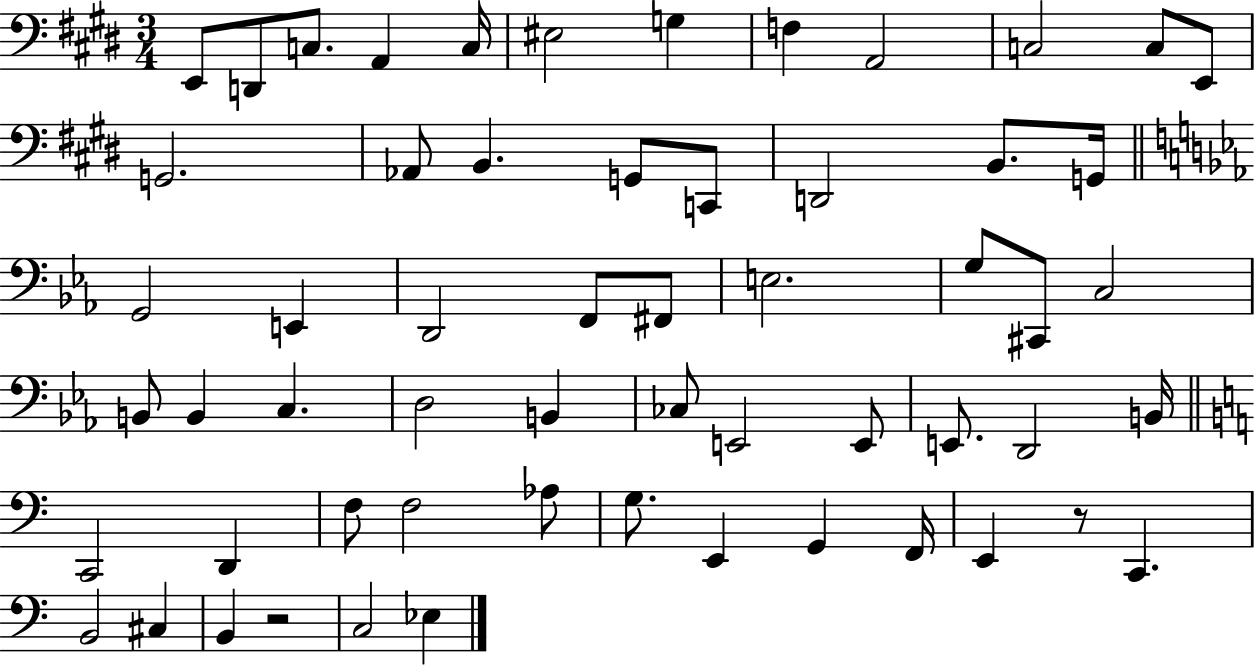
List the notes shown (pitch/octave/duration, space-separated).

E2/e D2/e C3/e. A2/q C3/s E#3/h G3/q F3/q A2/h C3/h C3/e E2/e G2/h. Ab2/e B2/q. G2/e C2/e D2/h B2/e. G2/s G2/h E2/q D2/h F2/e F#2/e E3/h. G3/e C#2/e C3/h B2/e B2/q C3/q. D3/h B2/q Cb3/e E2/h E2/e E2/e. D2/h B2/s C2/h D2/q F3/e F3/h Ab3/e G3/e. E2/q G2/q F2/s E2/q R/e C2/q. B2/h C#3/q B2/q R/h C3/h Eb3/q